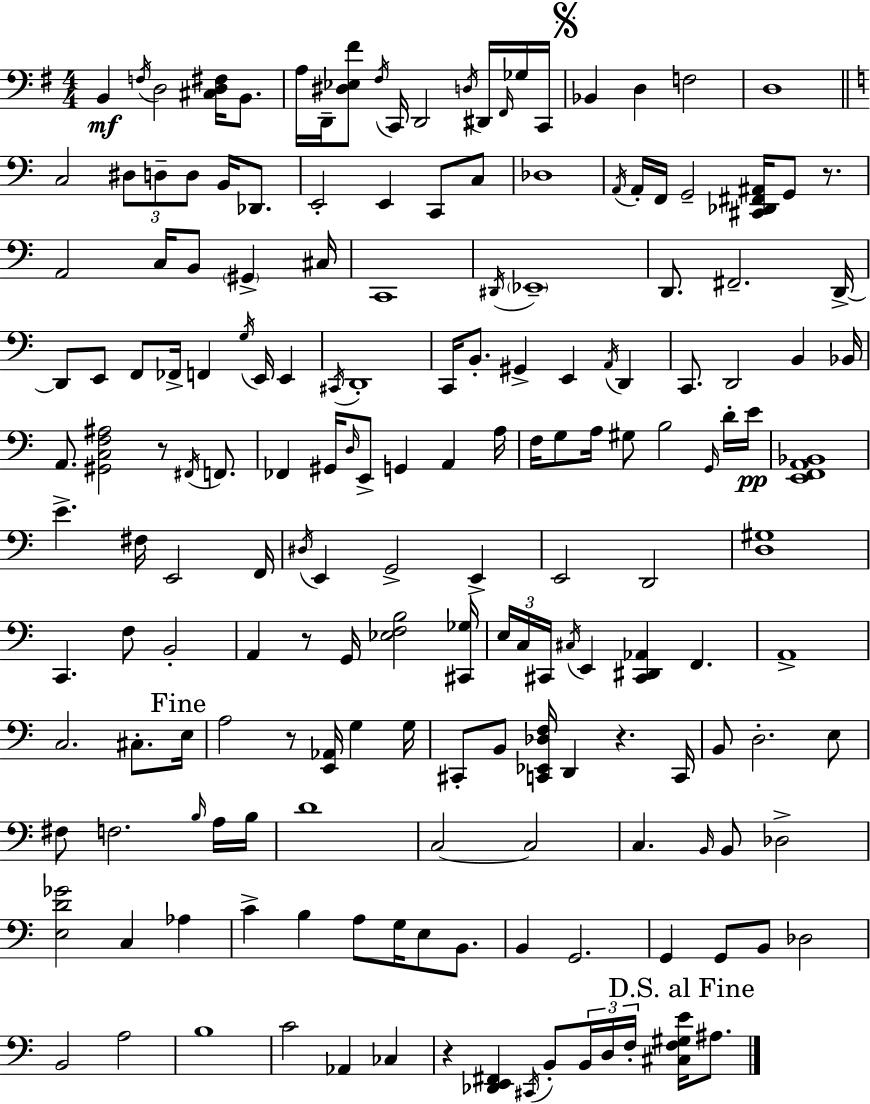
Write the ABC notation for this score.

X:1
T:
M:4/4
L:1/8
K:G clef=bass
!mf!B,,2 {/=F,/2} D,4 [^C,D,^F,]/2 B,,3/2 | A,/2 !tenuto!D,,/2 [^D,_E,F] {/F,/2} C,,/2 =D,,4 {/=D,/2} ^D,,/2 {F,,/2} _G,/2 C,,/2 !segno!| _B,,2 D,2 =F,4 | D,8 ||
K:C clef=bass
C,4 (3^D, !tenuto!=D, =D, B,,/2 _D,,3/2 | .E,,4 E,,2 C,, C, | _D,8 | {/A,,/2} .A,,/2 F,,/2 !tenuto!G,,4 [^C,,_D,,^F,,^A,,]/2 G,, z3/2 |
A,,4 C,/2 B,, !accent!^G,,2 ^C,/2 | C,,8 | {/^D,,/2} !tenuto!_E,,8 | D,,3/2 !tenuto!^F,,6 !accent!D,,/2- |
D,, E,, F,, !accent!_F,,/2 =F,,2 {/G,/2} E,,/2 E,,2 | {/^C,,/2} .D,,8 | C,,/2 .B,,3/2 !accent!^G,,2 E,,2 {/A,,/2} D,,2 | C,,3/2 D,,4 B,,2 _B,,/2 |
A,,3/2 [^G,,C,F,^A,]4 z {/^F,,/2} =F,,3/2 | _F,,2 ^G,,/2 {D,/2} !accent!E,, =G,,2 A,,2 A,/2 | F,/2 G, A,/2 ^G, B,4 {=G,,/2} .D/2 !pp!E/2 | [E,,F,,A,,_B,,]8 |
!accent!E3 ^F,/2 E,,4 =F,,/2 | {/^D,/2} E,,2 !accent!G,,4 !accent!E,,2 | E,,4 D,,4 | [D,^G,]8 |
C,,3 F, .B,,4 | A,,2 z G,,/2 [_E,F,B,]4 [^C,,_G,]/2 | (3E,/2 C,/2 ^C,,/2 {/^C,/2} E,,2 [^C,,^D,,_A,,]2 F,,3 | !accent!A,,8 |
C,6 .^C,3/2 E,/2 "^Fine"| A,4 z [E,,_A,,]/2 G,2 G,/2 | .^C,, B,, [=C,,_E,,_D,F,]/2 =D,,2 z3 =C,,/2 | B,, .D,6 E, |
^F, =F,6 {B,/2} A,/2 B,/2 | D8 | C,4- C,4 | C,3 {B,,/2} B,, !accent!_D,4 |
[E,D_G]4 C,2 _A,2 | !accent!C2 B,2 A, G,/2 E, B,,3/2 | B,,2 G,,6 | G,,2 G,, B,, _D,4 |
B,,4 A,4 | B,8 | C4 _A,,2 _C,2 | z2 [_D,,E,,^F,,]2 {/^C,,/2} .B,, (3B,,/2 =D,/2 .=F,/2 [^C,=F,^G,E]/2 ^A,3/2 "^D.S. al Fine"|]